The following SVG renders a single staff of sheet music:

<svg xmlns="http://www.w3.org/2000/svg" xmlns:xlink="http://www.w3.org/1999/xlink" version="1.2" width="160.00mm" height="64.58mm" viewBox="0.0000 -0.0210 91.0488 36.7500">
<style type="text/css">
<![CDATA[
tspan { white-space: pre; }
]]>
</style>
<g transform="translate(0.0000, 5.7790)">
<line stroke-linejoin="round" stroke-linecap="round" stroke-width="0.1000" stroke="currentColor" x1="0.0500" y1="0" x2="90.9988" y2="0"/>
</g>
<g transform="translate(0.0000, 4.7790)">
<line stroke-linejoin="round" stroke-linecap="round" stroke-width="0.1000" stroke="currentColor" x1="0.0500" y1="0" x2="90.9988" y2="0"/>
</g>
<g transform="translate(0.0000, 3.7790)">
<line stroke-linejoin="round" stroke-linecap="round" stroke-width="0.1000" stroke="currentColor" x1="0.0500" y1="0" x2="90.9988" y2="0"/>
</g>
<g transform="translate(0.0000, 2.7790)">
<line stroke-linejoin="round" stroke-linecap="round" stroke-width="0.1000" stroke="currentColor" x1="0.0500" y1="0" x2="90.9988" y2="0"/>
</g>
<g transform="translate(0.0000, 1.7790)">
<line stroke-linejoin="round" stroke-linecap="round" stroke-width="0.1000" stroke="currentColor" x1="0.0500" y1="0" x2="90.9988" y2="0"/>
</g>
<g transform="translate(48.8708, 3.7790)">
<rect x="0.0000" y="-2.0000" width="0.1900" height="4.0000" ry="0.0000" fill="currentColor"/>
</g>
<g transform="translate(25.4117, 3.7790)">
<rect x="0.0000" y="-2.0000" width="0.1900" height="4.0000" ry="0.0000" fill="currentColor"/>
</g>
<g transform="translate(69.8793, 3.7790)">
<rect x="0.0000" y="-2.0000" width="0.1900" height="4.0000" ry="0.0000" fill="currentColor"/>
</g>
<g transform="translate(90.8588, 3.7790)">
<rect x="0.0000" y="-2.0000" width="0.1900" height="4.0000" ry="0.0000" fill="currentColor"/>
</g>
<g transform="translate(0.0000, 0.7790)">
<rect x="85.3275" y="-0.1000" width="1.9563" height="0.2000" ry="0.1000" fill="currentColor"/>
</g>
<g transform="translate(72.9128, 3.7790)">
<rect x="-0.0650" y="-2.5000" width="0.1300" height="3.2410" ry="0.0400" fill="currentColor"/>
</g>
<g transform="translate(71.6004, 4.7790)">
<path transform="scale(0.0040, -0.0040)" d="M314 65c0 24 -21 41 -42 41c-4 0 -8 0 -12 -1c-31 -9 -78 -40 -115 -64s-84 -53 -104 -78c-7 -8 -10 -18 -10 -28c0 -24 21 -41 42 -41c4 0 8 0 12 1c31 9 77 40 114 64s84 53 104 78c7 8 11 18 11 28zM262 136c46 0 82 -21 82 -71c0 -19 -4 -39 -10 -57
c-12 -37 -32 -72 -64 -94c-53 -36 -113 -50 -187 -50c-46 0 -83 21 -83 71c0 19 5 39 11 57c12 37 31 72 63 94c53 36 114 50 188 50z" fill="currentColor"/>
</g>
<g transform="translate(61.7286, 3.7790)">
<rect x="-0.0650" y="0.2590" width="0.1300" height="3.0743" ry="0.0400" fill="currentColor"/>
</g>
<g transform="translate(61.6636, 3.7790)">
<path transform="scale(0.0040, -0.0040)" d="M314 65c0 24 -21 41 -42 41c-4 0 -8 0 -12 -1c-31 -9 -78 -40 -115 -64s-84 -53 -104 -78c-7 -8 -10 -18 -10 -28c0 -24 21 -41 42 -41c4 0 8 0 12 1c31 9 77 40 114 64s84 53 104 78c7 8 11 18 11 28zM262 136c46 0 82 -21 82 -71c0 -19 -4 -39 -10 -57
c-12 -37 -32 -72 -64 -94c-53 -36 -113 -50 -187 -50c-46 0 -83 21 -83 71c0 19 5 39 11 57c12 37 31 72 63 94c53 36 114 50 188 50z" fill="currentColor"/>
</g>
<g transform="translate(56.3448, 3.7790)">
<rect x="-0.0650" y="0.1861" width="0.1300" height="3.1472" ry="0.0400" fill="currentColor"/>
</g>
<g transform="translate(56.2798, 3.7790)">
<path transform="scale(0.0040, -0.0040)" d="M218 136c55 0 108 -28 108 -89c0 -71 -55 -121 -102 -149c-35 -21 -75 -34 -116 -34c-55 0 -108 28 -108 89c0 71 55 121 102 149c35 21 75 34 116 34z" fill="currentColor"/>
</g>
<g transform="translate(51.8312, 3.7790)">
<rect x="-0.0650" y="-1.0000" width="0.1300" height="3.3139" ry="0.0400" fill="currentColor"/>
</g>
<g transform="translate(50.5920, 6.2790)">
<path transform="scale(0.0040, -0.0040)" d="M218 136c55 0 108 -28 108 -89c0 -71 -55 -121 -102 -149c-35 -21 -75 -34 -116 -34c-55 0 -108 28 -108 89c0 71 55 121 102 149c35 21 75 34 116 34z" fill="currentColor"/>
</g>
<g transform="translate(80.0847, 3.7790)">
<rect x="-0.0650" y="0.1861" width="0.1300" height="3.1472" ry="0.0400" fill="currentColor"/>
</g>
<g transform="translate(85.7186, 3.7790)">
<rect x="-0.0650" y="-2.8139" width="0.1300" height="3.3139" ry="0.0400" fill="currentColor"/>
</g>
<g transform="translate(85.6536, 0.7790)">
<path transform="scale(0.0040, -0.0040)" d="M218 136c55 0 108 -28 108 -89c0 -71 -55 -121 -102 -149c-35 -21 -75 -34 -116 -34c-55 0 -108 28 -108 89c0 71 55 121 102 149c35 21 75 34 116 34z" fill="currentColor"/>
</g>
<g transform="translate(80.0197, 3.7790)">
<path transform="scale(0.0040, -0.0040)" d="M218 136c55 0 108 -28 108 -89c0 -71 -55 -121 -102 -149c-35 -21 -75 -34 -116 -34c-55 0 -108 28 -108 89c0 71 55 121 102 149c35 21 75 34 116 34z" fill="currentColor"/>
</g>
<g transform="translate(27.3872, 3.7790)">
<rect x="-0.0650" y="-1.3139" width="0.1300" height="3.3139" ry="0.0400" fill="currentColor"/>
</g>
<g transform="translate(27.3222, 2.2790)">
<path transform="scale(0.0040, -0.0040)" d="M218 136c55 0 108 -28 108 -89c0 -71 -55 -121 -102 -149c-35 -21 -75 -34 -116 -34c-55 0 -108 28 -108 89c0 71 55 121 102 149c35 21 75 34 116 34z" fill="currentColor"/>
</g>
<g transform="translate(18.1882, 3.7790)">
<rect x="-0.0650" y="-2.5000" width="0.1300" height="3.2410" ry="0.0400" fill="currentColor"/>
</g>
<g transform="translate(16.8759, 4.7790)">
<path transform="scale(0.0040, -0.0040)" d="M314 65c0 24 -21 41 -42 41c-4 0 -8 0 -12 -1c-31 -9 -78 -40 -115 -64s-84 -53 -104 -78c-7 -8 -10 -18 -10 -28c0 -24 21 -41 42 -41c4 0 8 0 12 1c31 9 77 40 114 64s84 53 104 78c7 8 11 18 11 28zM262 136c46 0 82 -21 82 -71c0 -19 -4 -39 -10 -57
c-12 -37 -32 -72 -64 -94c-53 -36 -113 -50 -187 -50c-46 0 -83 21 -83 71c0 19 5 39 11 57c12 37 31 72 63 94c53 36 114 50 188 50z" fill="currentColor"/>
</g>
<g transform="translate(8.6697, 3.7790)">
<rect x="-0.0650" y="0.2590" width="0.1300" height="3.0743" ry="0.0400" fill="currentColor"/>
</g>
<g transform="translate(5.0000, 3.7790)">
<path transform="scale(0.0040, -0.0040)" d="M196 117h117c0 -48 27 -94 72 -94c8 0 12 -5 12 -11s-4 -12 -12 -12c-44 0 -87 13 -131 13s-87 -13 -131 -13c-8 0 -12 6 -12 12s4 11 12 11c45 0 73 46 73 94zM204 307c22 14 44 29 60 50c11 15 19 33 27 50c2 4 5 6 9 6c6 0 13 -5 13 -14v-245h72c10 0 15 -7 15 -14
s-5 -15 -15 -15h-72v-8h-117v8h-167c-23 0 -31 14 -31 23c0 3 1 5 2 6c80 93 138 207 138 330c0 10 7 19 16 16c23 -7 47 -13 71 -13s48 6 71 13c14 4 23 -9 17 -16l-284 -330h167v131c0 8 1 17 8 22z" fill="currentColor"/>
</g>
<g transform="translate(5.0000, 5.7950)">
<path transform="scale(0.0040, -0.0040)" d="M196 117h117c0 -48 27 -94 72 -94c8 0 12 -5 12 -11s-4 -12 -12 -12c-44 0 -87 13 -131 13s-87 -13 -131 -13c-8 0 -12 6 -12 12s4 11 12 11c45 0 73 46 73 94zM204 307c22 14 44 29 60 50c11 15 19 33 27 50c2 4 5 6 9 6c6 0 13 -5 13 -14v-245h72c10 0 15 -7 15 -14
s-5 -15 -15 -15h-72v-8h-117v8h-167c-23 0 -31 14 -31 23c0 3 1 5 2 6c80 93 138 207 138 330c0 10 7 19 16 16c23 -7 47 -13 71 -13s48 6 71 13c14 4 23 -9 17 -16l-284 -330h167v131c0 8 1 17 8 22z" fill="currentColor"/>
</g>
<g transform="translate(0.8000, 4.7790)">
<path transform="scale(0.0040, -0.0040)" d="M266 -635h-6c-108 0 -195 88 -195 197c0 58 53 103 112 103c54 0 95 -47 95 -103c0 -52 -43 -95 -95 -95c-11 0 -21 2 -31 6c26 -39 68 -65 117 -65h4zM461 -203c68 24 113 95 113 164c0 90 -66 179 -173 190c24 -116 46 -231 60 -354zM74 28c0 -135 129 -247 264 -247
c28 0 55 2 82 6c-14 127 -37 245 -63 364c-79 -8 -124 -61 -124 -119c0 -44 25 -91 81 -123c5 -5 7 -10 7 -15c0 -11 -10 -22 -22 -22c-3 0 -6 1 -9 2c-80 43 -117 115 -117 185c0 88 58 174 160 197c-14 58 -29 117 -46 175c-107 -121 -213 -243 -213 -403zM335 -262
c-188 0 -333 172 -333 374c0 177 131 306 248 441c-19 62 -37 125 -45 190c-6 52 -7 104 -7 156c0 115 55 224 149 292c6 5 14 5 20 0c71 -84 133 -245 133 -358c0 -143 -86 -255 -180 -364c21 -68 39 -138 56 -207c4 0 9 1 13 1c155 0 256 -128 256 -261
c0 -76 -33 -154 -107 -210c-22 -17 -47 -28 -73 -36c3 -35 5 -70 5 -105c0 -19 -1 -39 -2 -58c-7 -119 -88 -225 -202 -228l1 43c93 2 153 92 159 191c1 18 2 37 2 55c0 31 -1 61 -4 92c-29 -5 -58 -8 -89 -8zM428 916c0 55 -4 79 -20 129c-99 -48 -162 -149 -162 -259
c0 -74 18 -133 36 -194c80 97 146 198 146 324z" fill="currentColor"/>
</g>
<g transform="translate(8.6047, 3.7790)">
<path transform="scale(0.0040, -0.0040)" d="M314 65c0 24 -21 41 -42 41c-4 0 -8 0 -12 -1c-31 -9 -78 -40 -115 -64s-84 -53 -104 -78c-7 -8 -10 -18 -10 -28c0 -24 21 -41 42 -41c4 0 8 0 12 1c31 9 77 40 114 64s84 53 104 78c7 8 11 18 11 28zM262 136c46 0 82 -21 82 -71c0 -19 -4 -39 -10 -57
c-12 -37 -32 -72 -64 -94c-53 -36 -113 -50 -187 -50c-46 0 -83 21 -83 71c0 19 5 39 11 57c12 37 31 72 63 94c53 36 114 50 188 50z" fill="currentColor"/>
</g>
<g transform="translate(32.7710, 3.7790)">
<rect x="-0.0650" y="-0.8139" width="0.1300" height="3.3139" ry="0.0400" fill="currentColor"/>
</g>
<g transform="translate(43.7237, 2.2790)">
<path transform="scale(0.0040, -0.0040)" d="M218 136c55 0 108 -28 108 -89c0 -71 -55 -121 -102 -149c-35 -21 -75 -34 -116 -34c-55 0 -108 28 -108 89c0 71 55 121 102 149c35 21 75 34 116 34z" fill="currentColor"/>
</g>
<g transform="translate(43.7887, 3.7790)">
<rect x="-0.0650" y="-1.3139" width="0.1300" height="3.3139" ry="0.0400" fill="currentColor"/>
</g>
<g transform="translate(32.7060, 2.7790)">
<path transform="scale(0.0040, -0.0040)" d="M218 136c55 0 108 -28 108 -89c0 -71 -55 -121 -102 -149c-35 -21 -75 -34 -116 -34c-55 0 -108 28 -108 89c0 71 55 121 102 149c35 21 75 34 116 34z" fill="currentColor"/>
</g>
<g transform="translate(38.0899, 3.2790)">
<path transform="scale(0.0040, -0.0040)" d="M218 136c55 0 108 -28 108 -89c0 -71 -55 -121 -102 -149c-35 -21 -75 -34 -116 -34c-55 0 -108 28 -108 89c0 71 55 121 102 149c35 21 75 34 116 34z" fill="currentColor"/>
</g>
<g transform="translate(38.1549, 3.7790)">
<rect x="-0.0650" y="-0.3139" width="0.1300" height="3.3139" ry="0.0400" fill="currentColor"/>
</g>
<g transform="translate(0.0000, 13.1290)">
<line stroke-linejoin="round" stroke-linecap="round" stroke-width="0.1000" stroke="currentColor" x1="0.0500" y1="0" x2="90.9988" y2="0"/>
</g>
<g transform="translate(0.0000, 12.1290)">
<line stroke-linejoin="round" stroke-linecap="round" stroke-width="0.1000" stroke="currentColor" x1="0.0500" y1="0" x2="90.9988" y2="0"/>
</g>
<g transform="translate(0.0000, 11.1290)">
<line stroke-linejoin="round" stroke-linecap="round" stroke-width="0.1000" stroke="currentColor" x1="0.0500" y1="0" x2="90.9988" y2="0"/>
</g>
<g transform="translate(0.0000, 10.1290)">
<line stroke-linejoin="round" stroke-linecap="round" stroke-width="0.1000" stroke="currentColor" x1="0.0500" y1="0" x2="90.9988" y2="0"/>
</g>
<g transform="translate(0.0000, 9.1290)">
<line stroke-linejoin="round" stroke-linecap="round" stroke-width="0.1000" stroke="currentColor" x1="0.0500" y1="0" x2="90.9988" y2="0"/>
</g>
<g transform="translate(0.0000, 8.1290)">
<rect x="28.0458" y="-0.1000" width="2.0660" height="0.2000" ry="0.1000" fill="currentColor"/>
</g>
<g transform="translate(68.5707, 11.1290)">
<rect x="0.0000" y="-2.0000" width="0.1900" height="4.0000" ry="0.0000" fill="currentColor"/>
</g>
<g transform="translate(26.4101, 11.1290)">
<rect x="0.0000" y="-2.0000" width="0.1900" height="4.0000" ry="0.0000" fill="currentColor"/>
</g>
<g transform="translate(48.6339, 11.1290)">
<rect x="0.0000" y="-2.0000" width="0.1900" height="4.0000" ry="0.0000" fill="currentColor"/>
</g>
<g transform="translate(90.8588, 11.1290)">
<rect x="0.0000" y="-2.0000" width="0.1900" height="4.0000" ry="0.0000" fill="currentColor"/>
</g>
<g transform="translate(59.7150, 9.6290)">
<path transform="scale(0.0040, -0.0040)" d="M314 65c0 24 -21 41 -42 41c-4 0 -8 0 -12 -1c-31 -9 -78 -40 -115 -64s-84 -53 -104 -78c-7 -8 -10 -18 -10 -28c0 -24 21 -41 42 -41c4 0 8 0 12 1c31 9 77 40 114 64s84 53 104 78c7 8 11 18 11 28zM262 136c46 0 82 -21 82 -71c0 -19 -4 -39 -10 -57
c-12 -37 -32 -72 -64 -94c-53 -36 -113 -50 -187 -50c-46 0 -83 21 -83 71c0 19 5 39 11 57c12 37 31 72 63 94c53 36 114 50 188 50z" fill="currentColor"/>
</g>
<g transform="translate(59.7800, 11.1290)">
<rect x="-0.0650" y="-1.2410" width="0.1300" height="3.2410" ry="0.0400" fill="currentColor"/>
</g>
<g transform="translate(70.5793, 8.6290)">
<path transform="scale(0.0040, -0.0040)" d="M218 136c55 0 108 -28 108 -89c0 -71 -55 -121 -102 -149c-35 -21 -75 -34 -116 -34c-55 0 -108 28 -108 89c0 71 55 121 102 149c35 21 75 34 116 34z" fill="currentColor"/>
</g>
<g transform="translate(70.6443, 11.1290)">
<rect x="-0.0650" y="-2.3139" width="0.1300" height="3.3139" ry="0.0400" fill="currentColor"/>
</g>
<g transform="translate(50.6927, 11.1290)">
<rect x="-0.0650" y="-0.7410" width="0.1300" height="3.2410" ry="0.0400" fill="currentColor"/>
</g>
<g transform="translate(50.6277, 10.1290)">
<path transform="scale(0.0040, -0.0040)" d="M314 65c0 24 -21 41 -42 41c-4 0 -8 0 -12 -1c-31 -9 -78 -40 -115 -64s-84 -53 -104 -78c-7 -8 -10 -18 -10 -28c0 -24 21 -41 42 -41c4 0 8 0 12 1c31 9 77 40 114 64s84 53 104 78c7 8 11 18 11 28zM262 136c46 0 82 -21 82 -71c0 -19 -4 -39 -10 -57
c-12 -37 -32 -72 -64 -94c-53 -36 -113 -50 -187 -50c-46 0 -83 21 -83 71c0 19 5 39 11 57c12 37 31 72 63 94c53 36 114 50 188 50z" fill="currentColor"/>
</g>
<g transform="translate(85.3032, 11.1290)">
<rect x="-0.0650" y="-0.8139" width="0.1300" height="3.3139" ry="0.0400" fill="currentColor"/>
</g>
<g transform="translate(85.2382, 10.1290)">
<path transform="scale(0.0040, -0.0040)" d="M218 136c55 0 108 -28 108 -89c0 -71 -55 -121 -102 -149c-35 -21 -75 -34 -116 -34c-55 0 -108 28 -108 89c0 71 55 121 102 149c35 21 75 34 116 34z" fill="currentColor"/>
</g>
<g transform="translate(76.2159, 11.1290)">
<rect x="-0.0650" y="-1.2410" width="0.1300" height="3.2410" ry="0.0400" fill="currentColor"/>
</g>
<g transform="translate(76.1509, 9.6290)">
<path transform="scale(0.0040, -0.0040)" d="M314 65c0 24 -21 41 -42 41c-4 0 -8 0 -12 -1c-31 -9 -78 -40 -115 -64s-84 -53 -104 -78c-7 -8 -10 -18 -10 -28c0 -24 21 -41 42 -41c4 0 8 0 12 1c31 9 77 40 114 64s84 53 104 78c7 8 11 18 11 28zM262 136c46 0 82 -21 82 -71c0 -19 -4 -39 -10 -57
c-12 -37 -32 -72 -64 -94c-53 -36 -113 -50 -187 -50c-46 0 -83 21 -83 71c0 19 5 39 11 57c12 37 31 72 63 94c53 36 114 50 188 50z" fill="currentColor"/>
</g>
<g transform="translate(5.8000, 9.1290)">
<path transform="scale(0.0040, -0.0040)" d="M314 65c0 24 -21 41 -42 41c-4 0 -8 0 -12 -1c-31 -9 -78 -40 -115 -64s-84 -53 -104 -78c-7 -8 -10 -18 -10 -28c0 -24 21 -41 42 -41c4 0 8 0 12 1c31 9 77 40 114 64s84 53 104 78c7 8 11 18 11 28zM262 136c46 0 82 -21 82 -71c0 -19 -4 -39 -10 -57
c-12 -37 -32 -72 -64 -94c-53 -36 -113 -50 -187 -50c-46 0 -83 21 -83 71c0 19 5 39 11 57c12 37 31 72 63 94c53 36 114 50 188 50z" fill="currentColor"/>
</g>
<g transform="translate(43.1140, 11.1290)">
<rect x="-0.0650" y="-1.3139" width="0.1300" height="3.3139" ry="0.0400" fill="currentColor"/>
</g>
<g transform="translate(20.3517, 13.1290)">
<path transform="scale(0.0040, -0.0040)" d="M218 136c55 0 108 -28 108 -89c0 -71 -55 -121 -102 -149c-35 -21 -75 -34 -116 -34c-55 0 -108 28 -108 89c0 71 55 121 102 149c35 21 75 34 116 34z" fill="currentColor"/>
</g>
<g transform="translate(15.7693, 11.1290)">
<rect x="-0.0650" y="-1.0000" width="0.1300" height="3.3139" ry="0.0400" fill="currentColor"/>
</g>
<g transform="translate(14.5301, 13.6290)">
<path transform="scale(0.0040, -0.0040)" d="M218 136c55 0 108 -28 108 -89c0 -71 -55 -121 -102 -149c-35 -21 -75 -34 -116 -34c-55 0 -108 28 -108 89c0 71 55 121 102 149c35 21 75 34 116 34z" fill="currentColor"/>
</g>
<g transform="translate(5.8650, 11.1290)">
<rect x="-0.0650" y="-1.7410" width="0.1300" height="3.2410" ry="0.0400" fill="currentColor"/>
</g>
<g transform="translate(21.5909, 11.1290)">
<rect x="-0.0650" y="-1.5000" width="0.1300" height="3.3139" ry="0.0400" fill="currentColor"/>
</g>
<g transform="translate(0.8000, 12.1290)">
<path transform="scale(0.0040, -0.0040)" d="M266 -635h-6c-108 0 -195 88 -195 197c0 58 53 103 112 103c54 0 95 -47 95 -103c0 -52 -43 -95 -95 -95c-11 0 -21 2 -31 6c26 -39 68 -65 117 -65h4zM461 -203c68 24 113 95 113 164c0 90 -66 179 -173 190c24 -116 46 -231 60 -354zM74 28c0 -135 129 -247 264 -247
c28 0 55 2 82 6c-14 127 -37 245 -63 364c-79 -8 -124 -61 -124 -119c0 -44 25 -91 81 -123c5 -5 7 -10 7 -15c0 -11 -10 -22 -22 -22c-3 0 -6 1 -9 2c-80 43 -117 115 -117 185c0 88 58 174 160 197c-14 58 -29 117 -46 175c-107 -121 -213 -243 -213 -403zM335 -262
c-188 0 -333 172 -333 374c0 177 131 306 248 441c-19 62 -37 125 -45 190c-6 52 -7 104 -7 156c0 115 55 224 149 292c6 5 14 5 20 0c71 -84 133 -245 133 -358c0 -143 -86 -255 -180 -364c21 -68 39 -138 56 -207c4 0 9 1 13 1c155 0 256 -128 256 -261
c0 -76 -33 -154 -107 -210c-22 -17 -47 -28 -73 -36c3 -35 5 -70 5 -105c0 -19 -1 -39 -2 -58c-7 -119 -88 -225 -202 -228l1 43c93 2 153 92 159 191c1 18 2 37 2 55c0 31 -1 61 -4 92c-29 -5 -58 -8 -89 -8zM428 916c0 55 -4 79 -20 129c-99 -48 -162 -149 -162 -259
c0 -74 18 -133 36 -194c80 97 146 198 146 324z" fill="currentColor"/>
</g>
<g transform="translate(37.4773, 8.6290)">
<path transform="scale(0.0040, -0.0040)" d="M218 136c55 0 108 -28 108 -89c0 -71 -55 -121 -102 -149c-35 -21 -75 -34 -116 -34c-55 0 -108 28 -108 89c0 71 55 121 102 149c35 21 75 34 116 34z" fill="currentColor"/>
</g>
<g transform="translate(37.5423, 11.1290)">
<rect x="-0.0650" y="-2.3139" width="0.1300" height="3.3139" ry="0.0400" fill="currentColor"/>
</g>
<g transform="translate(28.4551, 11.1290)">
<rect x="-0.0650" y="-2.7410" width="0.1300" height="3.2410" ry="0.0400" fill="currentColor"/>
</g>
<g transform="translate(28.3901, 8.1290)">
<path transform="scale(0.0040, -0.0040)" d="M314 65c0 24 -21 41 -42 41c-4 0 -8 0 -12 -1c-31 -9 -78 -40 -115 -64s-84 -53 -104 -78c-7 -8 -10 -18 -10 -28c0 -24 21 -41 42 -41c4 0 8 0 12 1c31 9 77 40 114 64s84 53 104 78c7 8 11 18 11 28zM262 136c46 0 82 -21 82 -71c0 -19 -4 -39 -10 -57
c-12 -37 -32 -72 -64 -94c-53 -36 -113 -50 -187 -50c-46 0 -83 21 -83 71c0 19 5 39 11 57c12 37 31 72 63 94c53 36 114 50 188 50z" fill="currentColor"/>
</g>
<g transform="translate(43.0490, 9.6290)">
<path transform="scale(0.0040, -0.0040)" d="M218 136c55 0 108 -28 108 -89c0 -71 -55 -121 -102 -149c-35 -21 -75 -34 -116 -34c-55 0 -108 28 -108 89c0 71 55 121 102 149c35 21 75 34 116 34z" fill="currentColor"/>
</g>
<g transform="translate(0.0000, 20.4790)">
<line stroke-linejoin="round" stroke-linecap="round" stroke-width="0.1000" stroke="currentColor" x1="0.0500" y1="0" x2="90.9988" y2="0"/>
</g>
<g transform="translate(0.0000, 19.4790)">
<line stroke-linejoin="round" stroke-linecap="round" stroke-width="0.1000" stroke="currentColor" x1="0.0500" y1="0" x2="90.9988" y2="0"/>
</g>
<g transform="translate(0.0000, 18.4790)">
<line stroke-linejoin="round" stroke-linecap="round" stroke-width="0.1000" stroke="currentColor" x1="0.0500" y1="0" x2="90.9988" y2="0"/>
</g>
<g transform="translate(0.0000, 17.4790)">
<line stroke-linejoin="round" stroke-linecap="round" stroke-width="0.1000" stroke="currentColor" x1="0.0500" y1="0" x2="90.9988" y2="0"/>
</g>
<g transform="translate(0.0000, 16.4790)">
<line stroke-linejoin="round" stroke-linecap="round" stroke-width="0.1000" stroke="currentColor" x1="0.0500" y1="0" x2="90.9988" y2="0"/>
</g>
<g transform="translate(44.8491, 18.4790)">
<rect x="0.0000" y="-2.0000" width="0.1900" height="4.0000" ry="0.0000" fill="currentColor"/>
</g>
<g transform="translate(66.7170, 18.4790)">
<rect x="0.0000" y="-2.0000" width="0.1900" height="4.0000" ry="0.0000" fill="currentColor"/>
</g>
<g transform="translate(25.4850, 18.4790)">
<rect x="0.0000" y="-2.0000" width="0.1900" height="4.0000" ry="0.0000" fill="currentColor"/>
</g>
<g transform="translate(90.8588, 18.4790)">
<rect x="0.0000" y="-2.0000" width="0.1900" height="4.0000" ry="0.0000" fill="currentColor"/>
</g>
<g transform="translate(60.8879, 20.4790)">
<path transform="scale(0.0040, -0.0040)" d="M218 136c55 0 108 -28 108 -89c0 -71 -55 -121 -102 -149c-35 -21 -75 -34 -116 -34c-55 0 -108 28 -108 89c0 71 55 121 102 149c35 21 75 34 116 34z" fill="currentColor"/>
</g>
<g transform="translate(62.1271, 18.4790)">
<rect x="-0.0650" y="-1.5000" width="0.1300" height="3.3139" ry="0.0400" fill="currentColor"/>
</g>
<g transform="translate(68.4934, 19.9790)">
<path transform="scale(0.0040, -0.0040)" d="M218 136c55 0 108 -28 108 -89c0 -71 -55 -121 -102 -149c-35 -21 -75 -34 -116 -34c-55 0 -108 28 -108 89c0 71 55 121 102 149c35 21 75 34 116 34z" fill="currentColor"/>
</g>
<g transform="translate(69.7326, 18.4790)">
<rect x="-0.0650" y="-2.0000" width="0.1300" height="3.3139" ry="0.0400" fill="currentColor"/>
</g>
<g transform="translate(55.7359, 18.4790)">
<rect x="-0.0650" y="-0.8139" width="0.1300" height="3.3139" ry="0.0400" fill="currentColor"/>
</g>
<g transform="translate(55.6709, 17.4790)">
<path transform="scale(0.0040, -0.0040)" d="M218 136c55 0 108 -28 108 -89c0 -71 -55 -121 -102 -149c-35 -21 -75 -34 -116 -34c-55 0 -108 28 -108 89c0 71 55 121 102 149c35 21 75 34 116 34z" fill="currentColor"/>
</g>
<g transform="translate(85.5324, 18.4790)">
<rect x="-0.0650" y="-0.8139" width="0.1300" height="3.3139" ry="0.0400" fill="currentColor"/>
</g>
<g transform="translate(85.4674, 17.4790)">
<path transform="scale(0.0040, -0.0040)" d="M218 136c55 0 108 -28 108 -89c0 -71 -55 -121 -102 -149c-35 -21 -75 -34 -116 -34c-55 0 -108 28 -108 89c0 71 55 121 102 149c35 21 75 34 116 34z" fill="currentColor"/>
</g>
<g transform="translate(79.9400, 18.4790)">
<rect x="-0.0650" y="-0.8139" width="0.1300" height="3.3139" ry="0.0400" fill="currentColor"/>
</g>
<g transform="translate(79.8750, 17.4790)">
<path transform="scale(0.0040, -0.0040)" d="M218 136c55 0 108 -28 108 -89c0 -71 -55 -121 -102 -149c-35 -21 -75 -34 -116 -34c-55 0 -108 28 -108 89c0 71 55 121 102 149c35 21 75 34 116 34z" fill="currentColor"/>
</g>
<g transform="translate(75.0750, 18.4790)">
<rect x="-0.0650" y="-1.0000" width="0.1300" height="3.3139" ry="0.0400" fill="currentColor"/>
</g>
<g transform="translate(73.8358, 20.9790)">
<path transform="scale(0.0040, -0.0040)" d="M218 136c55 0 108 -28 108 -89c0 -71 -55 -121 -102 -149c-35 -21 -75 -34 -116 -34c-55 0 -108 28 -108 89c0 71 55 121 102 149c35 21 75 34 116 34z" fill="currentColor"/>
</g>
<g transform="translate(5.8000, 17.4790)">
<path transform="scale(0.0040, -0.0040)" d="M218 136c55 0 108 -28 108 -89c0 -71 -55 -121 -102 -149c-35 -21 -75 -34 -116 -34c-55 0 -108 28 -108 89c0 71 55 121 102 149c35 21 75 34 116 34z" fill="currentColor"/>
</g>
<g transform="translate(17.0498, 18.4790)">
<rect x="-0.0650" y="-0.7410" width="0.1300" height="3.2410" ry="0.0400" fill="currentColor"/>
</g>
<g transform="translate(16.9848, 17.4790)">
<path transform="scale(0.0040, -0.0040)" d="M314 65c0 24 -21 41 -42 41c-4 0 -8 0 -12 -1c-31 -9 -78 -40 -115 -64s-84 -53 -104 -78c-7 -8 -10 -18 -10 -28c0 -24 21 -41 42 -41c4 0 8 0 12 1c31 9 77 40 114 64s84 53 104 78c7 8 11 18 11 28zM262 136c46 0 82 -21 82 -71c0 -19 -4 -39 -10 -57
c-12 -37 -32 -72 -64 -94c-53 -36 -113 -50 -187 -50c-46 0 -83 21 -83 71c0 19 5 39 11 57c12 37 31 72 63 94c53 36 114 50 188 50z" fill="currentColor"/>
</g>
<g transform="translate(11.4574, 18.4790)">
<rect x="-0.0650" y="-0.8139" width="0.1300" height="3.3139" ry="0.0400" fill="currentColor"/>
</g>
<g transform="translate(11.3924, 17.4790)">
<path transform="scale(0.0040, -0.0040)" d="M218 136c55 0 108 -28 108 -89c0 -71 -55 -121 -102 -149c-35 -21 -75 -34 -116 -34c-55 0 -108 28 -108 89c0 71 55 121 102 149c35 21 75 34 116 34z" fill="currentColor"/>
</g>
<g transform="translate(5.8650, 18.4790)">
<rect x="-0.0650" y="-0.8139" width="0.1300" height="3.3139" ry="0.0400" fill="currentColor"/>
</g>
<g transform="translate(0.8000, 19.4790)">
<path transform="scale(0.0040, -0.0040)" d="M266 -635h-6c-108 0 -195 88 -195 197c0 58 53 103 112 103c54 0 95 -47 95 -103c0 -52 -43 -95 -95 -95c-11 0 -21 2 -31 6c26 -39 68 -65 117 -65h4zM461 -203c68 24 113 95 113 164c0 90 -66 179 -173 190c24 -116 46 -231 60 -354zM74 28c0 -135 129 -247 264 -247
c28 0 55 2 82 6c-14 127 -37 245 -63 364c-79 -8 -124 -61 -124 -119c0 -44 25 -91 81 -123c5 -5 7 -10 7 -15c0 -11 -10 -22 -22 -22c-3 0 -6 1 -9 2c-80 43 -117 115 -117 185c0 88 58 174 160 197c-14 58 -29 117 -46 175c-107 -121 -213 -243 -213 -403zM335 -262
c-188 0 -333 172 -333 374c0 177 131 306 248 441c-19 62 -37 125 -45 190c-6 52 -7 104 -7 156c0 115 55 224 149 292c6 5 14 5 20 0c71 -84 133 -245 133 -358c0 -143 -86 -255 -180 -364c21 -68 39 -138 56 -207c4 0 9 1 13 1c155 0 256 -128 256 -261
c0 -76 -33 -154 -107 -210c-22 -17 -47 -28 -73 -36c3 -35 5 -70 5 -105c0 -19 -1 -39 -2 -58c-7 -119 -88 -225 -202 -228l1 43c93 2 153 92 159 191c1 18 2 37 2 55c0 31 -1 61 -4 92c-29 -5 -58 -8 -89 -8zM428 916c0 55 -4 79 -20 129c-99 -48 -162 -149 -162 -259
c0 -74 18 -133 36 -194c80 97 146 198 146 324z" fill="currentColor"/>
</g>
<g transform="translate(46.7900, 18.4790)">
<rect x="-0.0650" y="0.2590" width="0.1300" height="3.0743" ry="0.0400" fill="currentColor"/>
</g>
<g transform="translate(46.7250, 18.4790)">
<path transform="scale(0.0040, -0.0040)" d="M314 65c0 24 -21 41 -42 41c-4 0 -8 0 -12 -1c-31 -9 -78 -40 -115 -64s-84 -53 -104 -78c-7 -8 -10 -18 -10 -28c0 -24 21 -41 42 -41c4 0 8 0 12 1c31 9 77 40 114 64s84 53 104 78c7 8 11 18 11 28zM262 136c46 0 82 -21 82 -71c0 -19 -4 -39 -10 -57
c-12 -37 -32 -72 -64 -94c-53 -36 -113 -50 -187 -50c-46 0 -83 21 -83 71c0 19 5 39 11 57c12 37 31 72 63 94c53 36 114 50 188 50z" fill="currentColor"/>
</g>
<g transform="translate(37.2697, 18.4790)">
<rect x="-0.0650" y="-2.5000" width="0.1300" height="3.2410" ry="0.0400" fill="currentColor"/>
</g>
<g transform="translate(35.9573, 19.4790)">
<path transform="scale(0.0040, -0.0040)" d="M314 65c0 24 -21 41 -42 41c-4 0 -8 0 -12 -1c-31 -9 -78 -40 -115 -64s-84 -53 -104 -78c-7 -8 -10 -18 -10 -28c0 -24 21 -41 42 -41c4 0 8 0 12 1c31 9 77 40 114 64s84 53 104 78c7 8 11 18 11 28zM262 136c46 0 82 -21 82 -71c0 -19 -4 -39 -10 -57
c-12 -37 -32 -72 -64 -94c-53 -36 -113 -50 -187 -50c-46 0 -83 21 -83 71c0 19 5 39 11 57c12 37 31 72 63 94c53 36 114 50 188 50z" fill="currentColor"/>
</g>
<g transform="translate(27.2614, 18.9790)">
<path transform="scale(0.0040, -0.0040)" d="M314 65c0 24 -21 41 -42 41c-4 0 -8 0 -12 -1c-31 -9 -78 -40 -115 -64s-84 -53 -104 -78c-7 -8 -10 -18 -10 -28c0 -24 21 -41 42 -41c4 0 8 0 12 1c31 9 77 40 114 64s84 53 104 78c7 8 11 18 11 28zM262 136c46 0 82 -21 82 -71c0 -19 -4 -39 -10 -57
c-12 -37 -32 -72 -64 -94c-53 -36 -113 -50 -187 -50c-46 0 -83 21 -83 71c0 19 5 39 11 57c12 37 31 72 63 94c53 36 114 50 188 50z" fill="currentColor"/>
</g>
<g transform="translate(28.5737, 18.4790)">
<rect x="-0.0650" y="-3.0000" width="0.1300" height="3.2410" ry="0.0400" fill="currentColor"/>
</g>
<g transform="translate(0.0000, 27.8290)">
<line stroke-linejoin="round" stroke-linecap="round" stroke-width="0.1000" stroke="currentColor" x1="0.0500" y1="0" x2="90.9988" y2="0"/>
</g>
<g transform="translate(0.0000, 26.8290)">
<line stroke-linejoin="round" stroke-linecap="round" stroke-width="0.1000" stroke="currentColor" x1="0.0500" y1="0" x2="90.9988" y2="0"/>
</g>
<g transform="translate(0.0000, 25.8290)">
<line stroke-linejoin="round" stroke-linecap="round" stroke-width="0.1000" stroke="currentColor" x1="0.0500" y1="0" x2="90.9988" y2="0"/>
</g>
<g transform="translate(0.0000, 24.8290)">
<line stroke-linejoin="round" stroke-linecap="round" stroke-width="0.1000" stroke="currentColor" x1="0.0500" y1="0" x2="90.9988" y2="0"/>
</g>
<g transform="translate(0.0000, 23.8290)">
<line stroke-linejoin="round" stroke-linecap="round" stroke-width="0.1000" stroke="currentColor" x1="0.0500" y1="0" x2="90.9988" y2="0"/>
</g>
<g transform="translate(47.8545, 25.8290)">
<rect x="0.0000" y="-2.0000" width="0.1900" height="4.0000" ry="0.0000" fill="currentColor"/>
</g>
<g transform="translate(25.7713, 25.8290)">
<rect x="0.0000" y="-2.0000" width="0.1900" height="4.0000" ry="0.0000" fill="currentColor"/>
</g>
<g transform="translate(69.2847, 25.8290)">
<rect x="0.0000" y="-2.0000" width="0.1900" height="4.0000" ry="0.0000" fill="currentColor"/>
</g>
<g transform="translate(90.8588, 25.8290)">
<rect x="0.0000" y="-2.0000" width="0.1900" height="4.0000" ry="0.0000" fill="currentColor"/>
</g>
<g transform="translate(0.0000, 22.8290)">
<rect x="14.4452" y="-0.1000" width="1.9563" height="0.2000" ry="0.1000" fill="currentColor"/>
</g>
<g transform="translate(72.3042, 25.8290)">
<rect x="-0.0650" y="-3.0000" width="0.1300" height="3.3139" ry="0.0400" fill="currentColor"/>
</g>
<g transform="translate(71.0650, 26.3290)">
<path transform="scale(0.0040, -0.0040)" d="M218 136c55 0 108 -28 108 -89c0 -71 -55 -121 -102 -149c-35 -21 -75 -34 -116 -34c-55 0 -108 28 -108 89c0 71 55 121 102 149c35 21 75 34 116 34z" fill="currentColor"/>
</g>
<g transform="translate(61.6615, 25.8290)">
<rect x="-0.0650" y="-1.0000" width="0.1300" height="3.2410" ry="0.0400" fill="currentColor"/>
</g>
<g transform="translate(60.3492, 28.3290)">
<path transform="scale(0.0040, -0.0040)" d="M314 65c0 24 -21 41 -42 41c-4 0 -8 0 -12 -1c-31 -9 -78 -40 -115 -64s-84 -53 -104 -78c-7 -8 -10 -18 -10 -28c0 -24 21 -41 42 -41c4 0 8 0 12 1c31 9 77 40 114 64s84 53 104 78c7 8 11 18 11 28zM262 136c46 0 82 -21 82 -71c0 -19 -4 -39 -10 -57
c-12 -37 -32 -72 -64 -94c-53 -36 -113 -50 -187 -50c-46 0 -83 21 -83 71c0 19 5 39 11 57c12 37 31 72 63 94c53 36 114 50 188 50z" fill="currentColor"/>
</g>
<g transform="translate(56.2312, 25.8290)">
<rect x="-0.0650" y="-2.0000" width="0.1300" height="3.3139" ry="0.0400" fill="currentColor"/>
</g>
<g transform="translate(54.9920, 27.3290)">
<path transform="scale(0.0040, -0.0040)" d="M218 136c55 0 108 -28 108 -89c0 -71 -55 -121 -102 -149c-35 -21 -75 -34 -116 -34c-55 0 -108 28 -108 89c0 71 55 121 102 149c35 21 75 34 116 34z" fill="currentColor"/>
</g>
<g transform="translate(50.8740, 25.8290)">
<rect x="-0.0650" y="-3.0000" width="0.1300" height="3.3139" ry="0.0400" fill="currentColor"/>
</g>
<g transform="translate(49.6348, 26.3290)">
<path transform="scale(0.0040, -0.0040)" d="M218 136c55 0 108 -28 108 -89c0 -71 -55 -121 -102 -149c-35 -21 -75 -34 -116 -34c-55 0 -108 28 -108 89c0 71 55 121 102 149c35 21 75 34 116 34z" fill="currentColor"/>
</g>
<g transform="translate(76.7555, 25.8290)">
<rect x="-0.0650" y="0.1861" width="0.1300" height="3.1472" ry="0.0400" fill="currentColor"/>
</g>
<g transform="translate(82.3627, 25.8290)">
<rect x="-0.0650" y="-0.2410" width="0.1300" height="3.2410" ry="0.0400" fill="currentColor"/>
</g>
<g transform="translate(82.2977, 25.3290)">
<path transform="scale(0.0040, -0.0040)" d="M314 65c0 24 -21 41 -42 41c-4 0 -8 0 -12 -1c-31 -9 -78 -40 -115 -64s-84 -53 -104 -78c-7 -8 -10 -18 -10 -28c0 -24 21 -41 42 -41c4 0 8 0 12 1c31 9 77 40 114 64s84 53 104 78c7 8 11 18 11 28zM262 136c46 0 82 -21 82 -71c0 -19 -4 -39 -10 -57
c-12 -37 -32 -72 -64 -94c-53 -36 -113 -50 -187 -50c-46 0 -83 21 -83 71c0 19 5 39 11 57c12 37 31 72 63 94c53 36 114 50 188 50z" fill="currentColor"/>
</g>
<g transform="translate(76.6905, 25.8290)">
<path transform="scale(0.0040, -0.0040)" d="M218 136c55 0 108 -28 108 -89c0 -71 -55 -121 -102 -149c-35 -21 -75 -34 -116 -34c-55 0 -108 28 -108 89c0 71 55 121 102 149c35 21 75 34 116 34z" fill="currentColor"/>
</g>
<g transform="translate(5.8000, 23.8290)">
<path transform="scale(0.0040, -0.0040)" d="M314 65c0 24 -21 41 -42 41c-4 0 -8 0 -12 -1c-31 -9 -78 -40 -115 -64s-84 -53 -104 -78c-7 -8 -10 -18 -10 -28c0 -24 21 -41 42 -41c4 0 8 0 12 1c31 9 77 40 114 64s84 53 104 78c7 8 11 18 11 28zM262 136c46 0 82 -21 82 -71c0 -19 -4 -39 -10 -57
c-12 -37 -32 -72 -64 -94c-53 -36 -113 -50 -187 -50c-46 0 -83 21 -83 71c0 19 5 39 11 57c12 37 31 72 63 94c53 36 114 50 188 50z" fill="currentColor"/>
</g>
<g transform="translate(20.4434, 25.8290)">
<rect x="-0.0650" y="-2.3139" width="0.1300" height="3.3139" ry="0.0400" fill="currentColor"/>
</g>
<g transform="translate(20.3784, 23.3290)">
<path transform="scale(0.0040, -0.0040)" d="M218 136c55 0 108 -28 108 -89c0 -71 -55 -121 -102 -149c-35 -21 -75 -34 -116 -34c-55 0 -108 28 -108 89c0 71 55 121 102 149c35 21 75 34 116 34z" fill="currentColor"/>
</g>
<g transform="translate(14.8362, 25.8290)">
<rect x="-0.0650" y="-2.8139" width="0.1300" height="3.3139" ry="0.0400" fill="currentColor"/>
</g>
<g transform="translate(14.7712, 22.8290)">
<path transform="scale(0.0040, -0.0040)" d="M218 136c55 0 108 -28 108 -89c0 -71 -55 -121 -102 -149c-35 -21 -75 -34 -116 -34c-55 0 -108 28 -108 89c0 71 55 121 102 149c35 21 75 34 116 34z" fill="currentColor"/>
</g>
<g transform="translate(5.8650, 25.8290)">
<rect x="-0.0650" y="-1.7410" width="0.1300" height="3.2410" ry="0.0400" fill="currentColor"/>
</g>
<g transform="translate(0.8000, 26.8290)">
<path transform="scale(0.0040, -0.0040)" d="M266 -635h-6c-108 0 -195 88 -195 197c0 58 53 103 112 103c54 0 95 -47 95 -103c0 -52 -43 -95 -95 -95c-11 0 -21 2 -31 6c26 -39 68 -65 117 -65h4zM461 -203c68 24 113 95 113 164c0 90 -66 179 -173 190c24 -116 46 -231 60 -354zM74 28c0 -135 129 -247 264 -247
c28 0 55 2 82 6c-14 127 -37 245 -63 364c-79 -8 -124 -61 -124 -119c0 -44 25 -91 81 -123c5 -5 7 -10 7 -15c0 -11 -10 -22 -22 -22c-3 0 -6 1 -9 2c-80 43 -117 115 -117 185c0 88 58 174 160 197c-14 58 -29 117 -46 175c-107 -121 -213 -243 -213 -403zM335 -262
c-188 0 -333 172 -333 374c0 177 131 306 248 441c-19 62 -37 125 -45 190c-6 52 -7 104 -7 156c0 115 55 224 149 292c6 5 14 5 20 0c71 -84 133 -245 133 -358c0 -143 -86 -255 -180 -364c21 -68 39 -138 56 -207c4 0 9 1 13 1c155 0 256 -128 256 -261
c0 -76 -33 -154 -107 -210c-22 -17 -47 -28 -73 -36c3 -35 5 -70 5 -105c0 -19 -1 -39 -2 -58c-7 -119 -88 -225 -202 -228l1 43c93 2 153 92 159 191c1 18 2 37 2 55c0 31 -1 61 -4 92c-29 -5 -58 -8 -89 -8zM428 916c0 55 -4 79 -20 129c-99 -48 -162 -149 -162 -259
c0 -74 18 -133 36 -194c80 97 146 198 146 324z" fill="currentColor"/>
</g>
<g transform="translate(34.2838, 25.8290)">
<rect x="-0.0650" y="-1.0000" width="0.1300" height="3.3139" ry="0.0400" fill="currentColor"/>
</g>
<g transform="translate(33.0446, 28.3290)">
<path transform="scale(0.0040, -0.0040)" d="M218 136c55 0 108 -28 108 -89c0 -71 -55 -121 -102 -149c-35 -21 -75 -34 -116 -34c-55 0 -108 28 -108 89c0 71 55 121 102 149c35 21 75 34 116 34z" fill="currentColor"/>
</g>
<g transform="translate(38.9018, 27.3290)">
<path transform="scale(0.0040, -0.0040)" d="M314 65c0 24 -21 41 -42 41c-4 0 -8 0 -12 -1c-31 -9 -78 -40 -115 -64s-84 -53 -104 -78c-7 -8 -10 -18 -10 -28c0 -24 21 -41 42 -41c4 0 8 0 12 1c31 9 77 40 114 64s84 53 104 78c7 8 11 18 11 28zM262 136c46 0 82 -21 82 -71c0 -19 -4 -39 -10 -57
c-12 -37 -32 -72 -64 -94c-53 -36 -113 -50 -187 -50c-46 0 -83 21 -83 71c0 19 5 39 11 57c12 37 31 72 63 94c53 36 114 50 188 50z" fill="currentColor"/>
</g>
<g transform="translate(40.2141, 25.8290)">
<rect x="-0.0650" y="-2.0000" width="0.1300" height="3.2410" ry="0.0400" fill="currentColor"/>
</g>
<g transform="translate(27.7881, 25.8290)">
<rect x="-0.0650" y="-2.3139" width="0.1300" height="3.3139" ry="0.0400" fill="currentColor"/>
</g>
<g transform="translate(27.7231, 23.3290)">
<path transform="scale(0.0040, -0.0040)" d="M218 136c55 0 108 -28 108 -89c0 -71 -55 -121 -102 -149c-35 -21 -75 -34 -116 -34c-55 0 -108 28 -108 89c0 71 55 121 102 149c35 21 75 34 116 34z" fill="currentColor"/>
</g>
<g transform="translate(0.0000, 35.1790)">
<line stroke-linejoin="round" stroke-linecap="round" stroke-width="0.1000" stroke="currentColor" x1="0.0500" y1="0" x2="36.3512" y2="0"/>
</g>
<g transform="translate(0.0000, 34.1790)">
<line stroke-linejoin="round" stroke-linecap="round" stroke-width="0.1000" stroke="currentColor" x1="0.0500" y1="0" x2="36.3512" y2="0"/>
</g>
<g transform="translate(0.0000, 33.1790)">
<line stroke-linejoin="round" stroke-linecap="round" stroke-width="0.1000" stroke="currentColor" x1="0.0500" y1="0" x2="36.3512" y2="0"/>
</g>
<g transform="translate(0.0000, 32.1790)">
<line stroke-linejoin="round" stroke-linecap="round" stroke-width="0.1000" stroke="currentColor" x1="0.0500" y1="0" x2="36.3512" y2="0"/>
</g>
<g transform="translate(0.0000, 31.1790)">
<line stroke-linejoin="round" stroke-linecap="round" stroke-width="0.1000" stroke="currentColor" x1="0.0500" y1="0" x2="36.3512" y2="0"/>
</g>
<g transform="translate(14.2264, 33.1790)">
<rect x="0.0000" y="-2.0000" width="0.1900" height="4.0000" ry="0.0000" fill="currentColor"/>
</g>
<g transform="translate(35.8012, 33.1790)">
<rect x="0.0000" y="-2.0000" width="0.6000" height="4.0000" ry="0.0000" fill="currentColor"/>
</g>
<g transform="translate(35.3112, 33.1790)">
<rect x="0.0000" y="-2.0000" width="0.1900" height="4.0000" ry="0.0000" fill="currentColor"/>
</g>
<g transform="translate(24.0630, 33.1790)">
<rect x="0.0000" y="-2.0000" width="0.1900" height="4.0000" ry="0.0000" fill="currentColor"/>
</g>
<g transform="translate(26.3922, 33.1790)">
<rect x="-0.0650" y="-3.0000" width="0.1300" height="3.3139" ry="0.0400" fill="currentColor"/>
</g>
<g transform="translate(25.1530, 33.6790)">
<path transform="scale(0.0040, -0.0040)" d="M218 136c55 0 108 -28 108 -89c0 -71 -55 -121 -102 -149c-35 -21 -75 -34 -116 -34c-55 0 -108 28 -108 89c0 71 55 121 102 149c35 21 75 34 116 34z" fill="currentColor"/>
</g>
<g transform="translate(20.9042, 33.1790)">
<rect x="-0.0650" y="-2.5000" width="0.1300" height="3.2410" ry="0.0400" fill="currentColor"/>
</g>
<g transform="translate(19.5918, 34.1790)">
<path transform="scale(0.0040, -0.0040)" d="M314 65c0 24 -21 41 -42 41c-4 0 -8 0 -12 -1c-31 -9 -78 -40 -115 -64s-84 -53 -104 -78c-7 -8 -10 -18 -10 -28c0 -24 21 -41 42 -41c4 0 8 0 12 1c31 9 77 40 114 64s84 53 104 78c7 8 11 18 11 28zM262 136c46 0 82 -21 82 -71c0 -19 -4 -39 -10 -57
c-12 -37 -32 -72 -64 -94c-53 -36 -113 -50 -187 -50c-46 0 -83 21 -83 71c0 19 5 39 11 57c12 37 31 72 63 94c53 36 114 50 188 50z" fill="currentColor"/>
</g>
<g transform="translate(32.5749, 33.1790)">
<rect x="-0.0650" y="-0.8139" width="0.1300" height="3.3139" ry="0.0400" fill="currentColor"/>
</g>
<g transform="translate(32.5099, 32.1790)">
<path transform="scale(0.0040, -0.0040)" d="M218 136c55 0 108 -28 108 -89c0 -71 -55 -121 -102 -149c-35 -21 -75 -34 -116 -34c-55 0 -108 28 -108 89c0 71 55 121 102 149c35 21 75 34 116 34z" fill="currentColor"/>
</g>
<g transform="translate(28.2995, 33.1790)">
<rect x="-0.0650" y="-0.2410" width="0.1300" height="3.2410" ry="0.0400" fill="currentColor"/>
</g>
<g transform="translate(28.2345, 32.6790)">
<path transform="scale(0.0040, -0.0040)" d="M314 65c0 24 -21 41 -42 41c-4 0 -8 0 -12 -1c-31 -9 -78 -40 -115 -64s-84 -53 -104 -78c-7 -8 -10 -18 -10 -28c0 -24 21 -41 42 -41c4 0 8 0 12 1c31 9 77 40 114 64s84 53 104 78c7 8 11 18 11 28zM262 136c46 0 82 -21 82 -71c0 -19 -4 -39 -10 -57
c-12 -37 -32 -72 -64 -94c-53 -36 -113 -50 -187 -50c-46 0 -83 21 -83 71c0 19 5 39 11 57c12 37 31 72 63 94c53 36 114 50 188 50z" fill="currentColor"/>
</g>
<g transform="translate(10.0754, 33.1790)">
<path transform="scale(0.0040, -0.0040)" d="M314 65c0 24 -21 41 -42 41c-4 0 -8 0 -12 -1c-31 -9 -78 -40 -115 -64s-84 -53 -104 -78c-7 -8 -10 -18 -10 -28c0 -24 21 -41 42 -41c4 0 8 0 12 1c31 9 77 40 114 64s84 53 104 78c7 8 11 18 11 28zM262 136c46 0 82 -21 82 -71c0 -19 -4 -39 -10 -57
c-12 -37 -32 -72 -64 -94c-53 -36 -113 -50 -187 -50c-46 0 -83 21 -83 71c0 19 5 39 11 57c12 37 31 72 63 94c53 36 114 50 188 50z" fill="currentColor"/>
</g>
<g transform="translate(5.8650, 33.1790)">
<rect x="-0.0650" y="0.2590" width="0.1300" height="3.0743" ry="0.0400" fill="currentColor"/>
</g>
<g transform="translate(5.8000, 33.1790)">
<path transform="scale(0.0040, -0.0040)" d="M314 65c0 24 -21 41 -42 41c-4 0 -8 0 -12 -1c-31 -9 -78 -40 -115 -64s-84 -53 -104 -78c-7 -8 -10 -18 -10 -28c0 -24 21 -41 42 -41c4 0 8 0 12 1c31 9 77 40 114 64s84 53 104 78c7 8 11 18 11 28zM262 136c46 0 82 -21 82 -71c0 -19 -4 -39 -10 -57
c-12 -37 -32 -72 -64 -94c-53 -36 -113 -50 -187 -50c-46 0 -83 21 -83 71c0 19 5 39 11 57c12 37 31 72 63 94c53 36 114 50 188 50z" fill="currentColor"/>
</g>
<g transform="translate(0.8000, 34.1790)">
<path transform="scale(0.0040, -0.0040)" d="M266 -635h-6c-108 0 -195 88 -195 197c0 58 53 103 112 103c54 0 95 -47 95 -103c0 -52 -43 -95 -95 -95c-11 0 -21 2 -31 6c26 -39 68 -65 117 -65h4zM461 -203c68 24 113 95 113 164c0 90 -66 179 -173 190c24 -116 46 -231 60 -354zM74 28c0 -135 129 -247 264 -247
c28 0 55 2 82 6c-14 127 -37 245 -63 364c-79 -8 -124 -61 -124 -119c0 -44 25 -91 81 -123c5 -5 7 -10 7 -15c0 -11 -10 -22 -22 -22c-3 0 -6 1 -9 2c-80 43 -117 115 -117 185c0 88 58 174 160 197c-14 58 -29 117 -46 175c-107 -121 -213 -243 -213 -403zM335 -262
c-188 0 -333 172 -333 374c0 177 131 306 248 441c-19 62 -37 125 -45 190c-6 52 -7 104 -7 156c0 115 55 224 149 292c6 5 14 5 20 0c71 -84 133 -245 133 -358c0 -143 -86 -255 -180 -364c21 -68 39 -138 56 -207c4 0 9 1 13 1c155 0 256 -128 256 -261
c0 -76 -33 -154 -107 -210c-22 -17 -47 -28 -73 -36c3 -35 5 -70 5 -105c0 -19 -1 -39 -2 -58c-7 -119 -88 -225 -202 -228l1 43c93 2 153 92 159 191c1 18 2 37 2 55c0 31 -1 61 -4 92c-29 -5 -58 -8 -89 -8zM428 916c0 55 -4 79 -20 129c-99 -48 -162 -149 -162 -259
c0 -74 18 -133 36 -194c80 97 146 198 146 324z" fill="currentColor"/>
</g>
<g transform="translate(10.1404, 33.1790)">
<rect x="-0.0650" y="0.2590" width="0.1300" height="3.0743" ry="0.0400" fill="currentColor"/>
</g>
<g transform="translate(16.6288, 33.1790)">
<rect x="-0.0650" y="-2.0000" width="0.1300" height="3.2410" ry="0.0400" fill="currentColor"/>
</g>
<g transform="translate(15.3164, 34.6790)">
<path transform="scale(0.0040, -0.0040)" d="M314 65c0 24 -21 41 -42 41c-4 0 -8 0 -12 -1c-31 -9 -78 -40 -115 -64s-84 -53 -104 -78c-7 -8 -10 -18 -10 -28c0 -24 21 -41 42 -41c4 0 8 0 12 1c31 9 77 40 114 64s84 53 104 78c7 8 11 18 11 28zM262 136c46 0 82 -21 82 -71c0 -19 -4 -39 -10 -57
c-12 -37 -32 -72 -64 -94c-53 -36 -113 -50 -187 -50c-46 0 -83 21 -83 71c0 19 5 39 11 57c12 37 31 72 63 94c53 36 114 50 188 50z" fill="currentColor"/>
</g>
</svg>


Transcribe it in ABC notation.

X:1
T:
M:4/4
L:1/8
K:C
B4 G4 | e2 d2 c2 e2 | D2 B2 B4 | G4 B2 a2 |
f4 D2 E2 | a4 g2 e2 | d4 e4 | g2 e4 d2 |
d2 d2 d4 | A4 G4 | B4 d2 E2 | F2 D2 d2 d2 |
f4 a2 g2 | g2 D2 F4 | A2 F2 D4 | A2 B2 c4 |
B4 B4 | F4 G4 | A2 c4 d2 |]